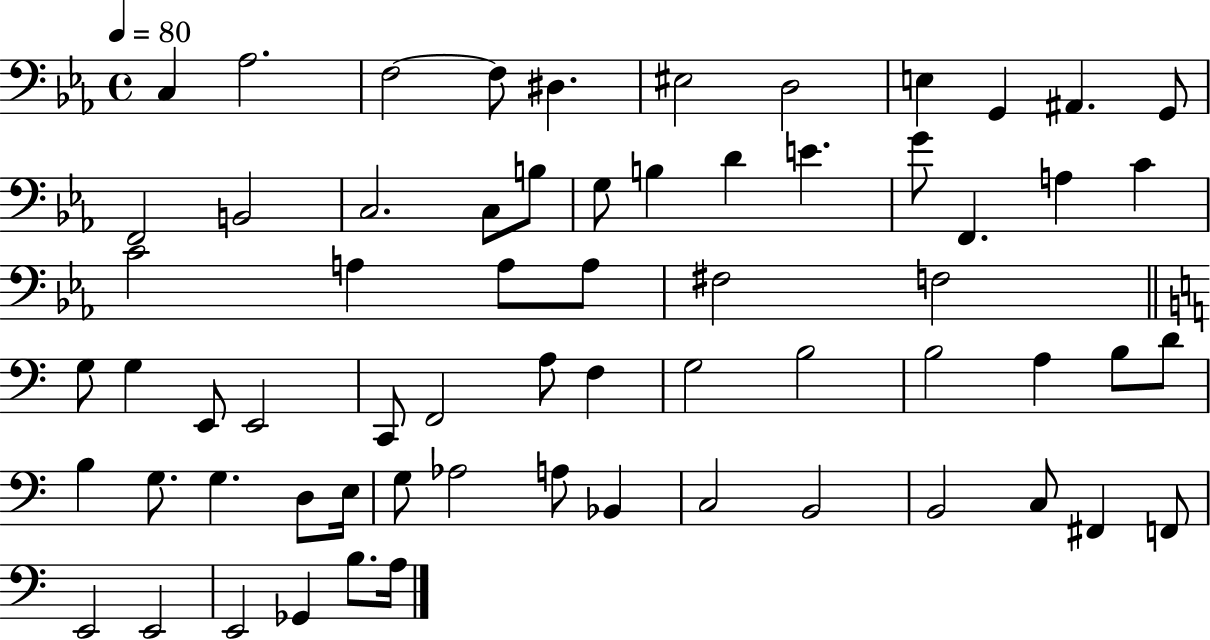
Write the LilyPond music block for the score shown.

{
  \clef bass
  \time 4/4
  \defaultTimeSignature
  \key ees \major
  \tempo 4 = 80
  c4 aes2. | f2~ f8 dis4. | eis2 d2 | e4 g,4 ais,4. g,8 | \break f,2 b,2 | c2. c8 b8 | g8 b4 d'4 e'4. | g'8 f,4. a4 c'4 | \break c'2 a4 a8 a8 | fis2 f2 | \bar "||" \break \key c \major g8 g4 e,8 e,2 | c,8 f,2 a8 f4 | g2 b2 | b2 a4 b8 d'8 | \break b4 g8. g4. d8 e16 | g8 aes2 a8 bes,4 | c2 b,2 | b,2 c8 fis,4 f,8 | \break e,2 e,2 | e,2 ges,4 b8. a16 | \bar "|."
}